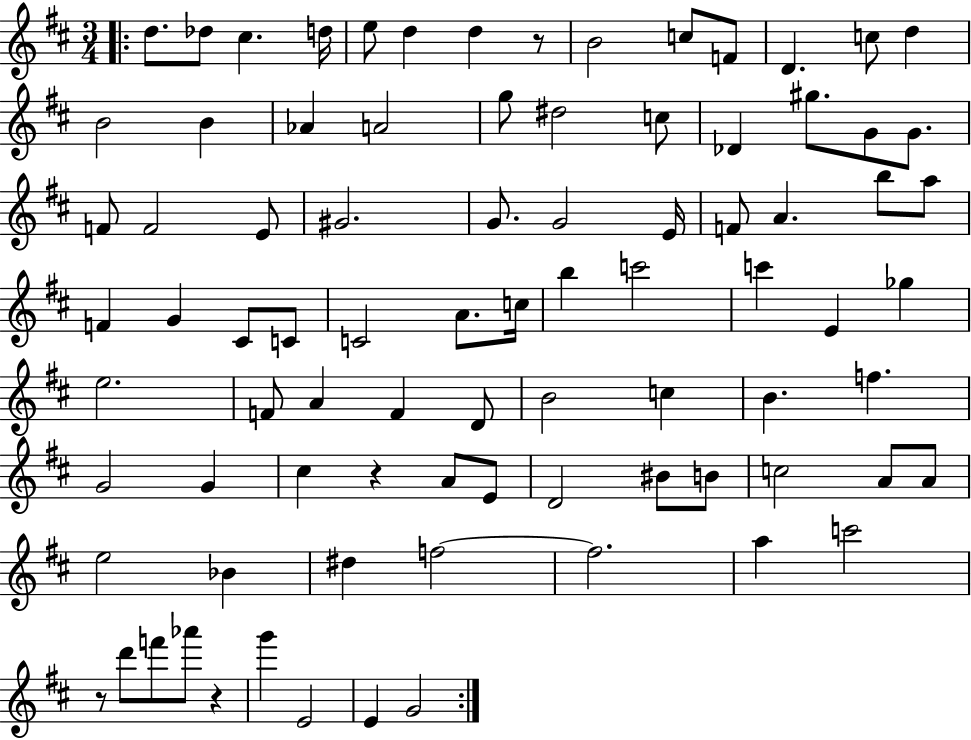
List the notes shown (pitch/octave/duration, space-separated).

D5/e. Db5/e C#5/q. D5/s E5/e D5/q D5/q R/e B4/h C5/e F4/e D4/q. C5/e D5/q B4/h B4/q Ab4/q A4/h G5/e D#5/h C5/e Db4/q G#5/e. G4/e G4/e. F4/e F4/h E4/e G#4/h. G4/e. G4/h E4/s F4/e A4/q. B5/e A5/e F4/q G4/q C#4/e C4/e C4/h A4/e. C5/s B5/q C6/h C6/q E4/q Gb5/q E5/h. F4/e A4/q F4/q D4/e B4/h C5/q B4/q. F5/q. G4/h G4/q C#5/q R/q A4/e E4/e D4/h B#4/e B4/e C5/h A4/e A4/e E5/h Bb4/q D#5/q F5/h F5/h. A5/q C6/h R/e D6/e F6/e Ab6/e R/q G6/q E4/h E4/q G4/h